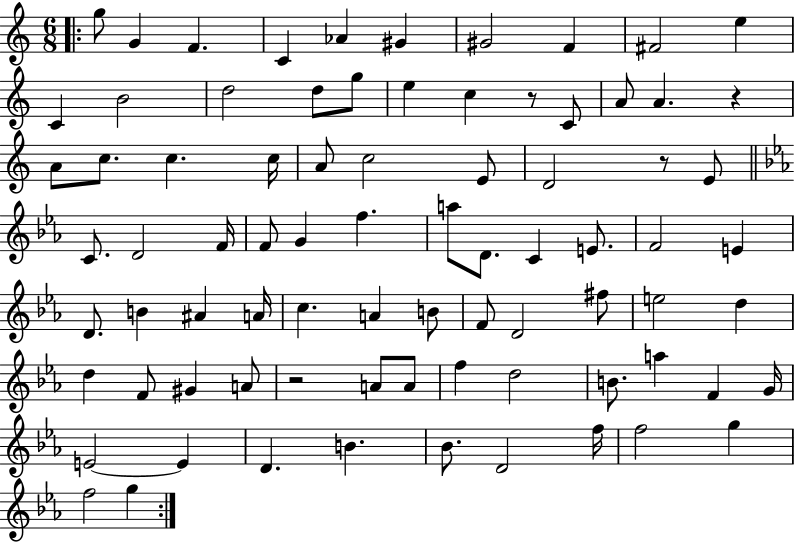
{
  \clef treble
  \numericTimeSignature
  \time 6/8
  \key c \major
  \repeat volta 2 { \bar ".|:" g''8 g'4 f'4. | c'4 aes'4 gis'4 | gis'2 f'4 | fis'2 e''4 | \break c'4 b'2 | d''2 d''8 g''8 | e''4 c''4 r8 c'8 | a'8 a'4. r4 | \break a'8 c''8. c''4. c''16 | a'8 c''2 e'8 | d'2 r8 e'8 | \bar "||" \break \key c \minor c'8. d'2 f'16 | f'8 g'4 f''4. | a''8 d'8. c'4 e'8. | f'2 e'4 | \break d'8. b'4 ais'4 a'16 | c''4. a'4 b'8 | f'8 d'2 fis''8 | e''2 d''4 | \break d''4 f'8 gis'4 a'8 | r2 a'8 a'8 | f''4 d''2 | b'8. a''4 f'4 g'16 | \break e'2~ e'4 | d'4. b'4. | bes'8. d'2 f''16 | f''2 g''4 | \break f''2 g''4 | }
}